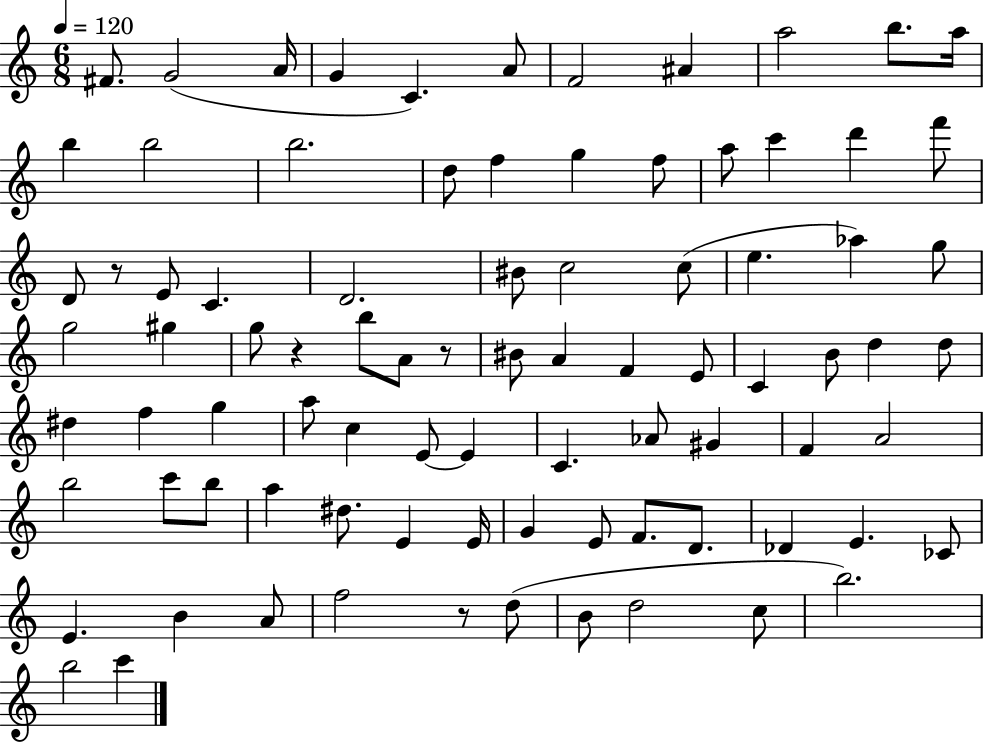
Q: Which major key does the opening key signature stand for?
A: C major